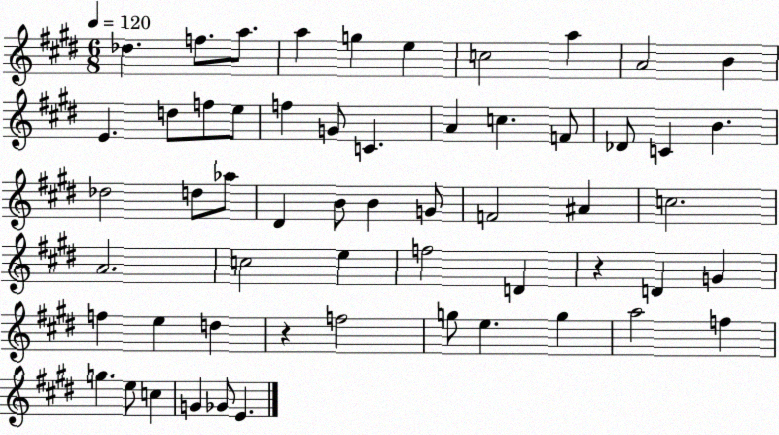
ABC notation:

X:1
T:
M:6/8
L:1/8
Q:1/4=120
K:E
_d3 =f3/2 a3/2 | a2 =g2 e2 | =c4 a2 | A4 B2 |
E3 =d =f e | =f2 =G =C3 | A2 =c3 =F | _D =C2 B3 |
_d4 =d _a | D2 B B2 =G | =F4 ^A2 | =c6 |
A6 | =c4 e2 | =f4 =D2 | z2 =D2 =G2 |
=f2 e2 =d2 | z2 =f4 | =g e3 =g2 | a4 =f2 |
=g3 e =c2 | =G2 _G E3 |]